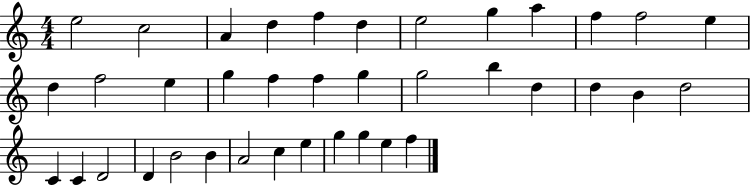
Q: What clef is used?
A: treble